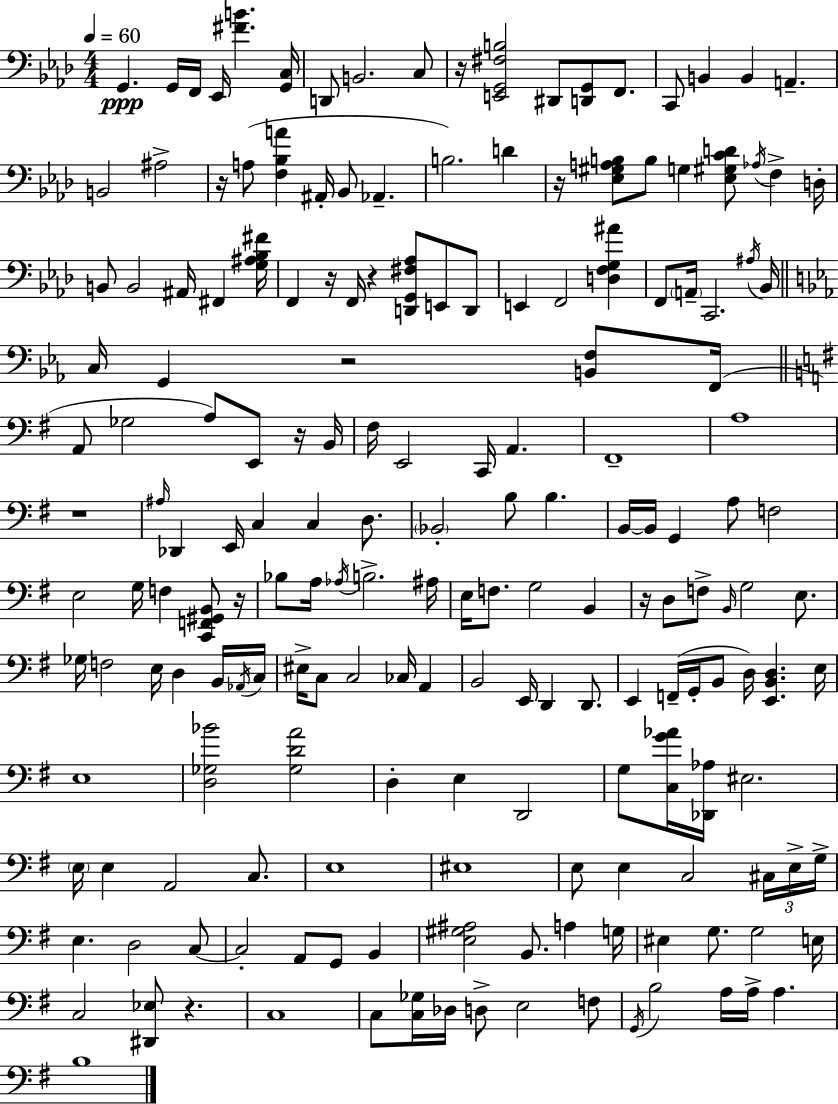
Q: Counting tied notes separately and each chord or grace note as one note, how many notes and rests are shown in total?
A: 184